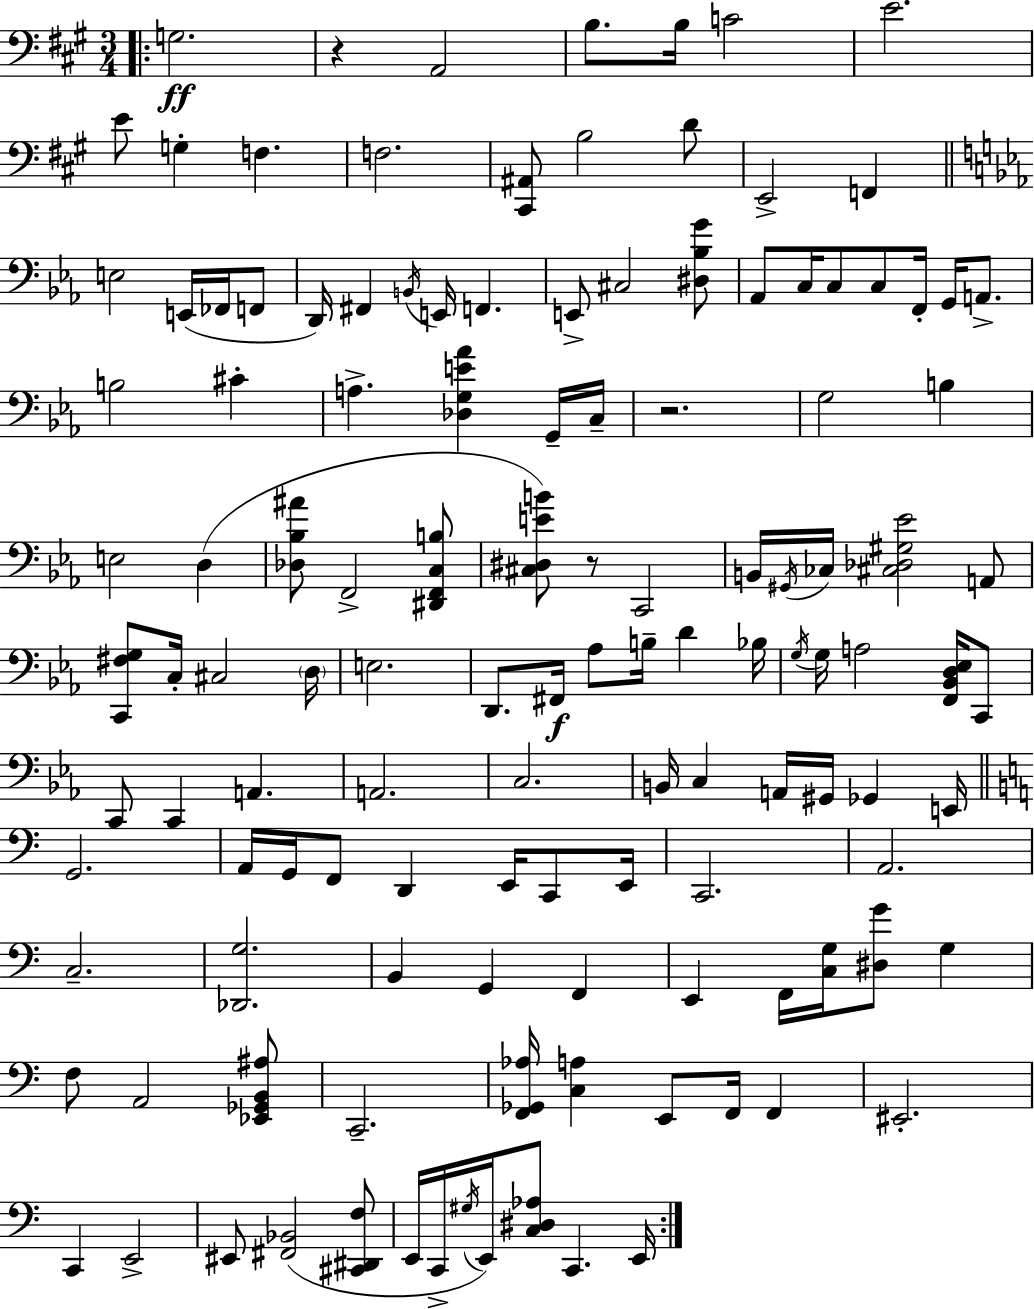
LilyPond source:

{
  \clef bass
  \numericTimeSignature
  \time 3/4
  \key a \major
  \repeat volta 2 { \bar ".|:" g2.\ff | r4 a,2 | b8. b16 c'2 | e'2. | \break e'8 g4-. f4. | f2. | <cis, ais,>8 b2 d'8 | e,2-> f,4 | \break \bar "||" \break \key c \minor e2 e,16( fes,16 f,8 | d,16) fis,4 \acciaccatura { b,16 } e,16 f,4. | e,8-> cis2 <dis bes g'>8 | aes,8 c16 c8 c8 f,16-. g,16 a,8.-> | \break b2 cis'4-. | a4.-> <des g e' aes'>4 g,16-- c16-- | r2. | g2 b4 | \break e2 d4( | <des bes ais'>8 f,2-> <dis, f, c b>8 | <cis dis e' b'>8) r8 c,2 | b,16 \acciaccatura { gis,16 } ces16 <cis des gis ees'>2 a,8 | \break <c, fis g>8 c16-. cis2 \parenthesize d16 | e2. | d,8. fis,16\f aes8 b16-- d'4 bes16 | \acciaccatura { g16 } g16 a2 <f, bes, d ees>16 c,8 | \break c,8 c,4 a,4. | a,2. | c2. | b,16 c4 a,16 gis,16 ges,4 e,16 | \break \bar "||" \break \key c \major g,2. | a,16 g,16 f,8 d,4 e,16 c,8 e,16 | c,2. | a,2. | \break c2.-- | <des, g>2. | b,4 g,4 f,4 | e,4 f,16 <c g>16 <dis g'>8 g4 | \break f8 a,2 <ees, ges, b, ais>8 | c,2.-- | <f, ges, aes>16 <c a>4 e,8 f,16 f,4 | eis,2.-. | \break c,4 e,2-> | eis,8 <fis, bes,>2( <cis, dis, f>8 | e,16 c,16-> \acciaccatura { gis16 }) e,16 <c dis aes>8 c,4. e,16 | }
}